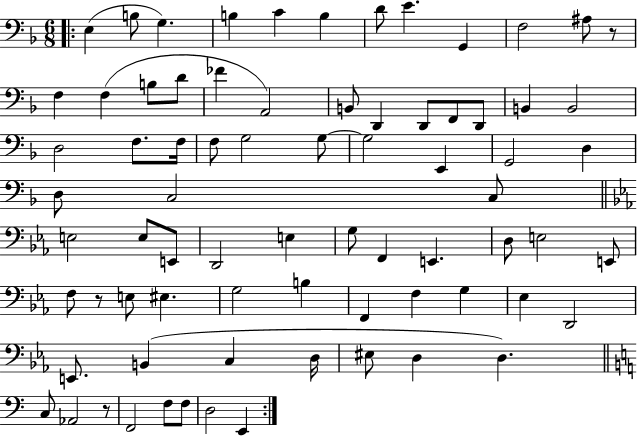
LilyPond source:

{
  \clef bass
  \numericTimeSignature
  \time 6/8
  \key f \major
  \repeat volta 2 { \bar ".|:" e4( b8 g4.) | b4 c'4 b4 | d'8 e'4. g,4 | f2 ais8 r8 | \break f4 f4( b8 d'8 | fes'4 a,2) | b,8 d,4 d,8 f,8 d,8 | b,4 b,2 | \break d2 f8. f16 | f8 g2 g8~ | g2 e,4 | g,2 d4 | \break d8 c2 c8 | \bar "||" \break \key c \minor e2 e8 e,8 | d,2 e4 | g8 f,4 e,4. | d8 e2 e,8 | \break f8 r8 e8 eis4. | g2 b4 | f,4 f4 g4 | ees4 d,2 | \break e,8. b,4( c4 d16 | eis8 d4 d4.) | \bar "||" \break \key a \minor c8 aes,2 r8 | f,2 f8 f8 | d2 e,4 | }
}